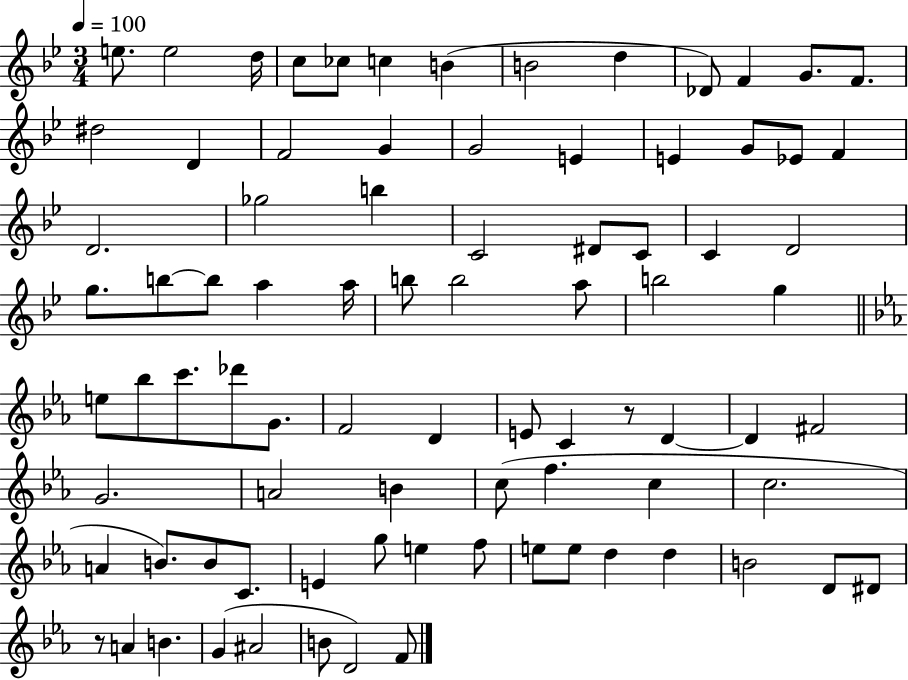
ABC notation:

X:1
T:
M:3/4
L:1/8
Q:1/4=100
K:Bb
=e3/2 =e4 d/2 | c _c =c2 (=B2 | =B4 d2 | _D) F2 G3/2 F3/2 |
^d4 =D2 | F4 G2 | G4 =E2 | =E2 G _E F2 |
D6 | _g4 =b2 | C4 ^D C | C2 D4 |
g3/2 =b- =b a2 a/2 | =b =b4 a | =b4 g2 ||
K:Eb
=e b c'3/2 _d' G3/2 | F4 D2 | =E C2 z D2- | D2 ^F4 |
G6 | =A4 =B2 | (c f3 c2 | c6 |
=A2 =B3/2) =B C3/2 | =E2 g =e2 f | =e =e d2 d2 | =B4 D ^D |
z =A2 =B3 | (G2 ^A4 | =B D4) F |]